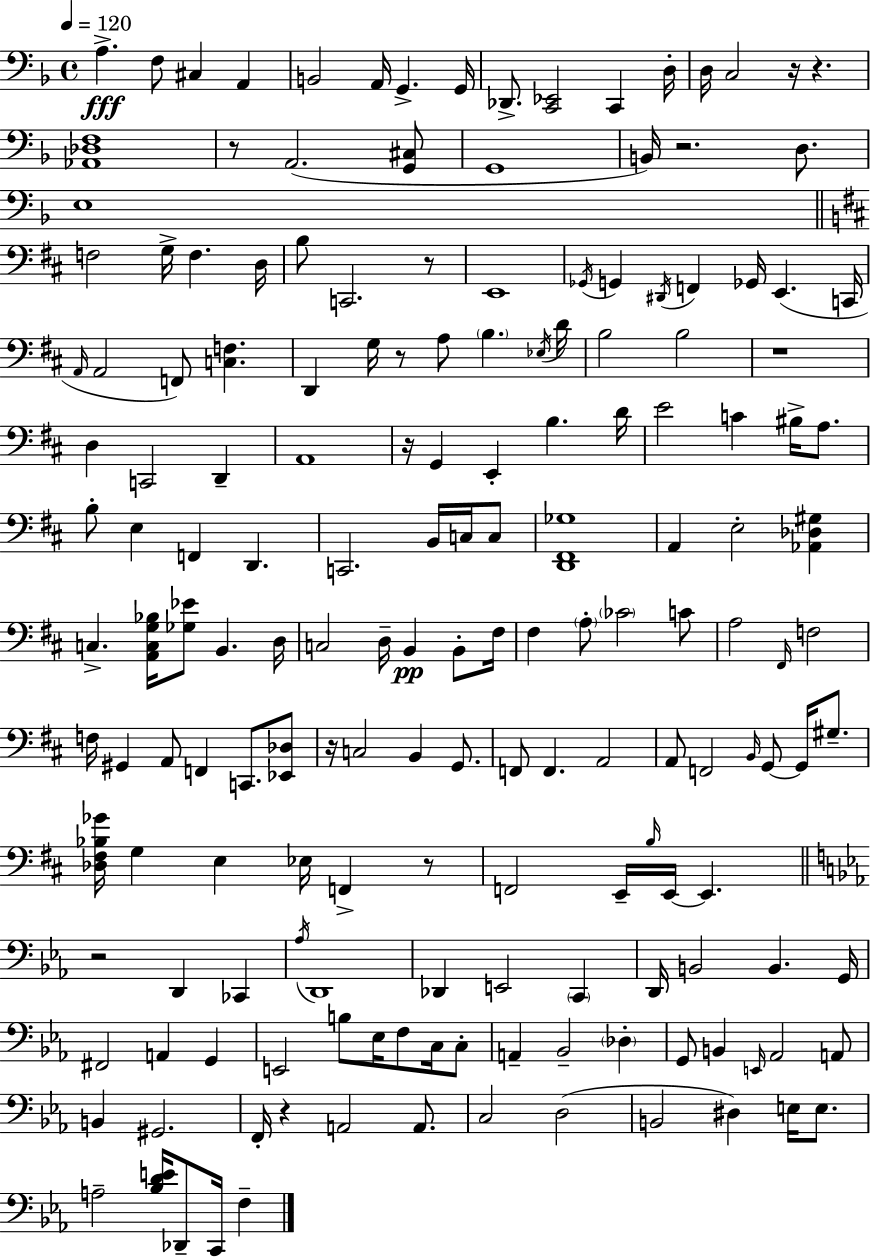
A3/q. F3/e C#3/q A2/q B2/h A2/s G2/q. G2/s Db2/e. [C2,Eb2]/h C2/q D3/s D3/s C3/h R/s R/q. [Ab2,Db3,F3]/w R/e A2/h. [G2,C#3]/e G2/w B2/s R/h. D3/e. E3/w F3/h G3/s F3/q. D3/s B3/e C2/h. R/e E2/w {Gb2/s} G2/q {D#2/s} F2/q Gb2/s E2/q. C2/s {A2/s} A2/h F2/e [C3,F3]/q. D2/q G3/s R/e A3/e B3/q. {Eb3/s} D4/s B3/h B3/h R/w D3/q C2/h D2/q A2/w R/s G2/q E2/q B3/q. D4/s E4/h C4/q B#3/s A3/e. B3/e E3/q F2/q D2/q. C2/h. B2/s C3/s C3/e [D2,F#2,Gb3]/w A2/q E3/h [Ab2,Db3,G#3]/q C3/q. [A2,C3,G3,Bb3]/s [Gb3,Eb4]/e B2/q. D3/s C3/h D3/s B2/q B2/e F#3/s F#3/q A3/e Cb4/h C4/e A3/h {F#2/s} F3/h F3/s G#2/q A2/e F2/q C2/e. [Eb2,Db3]/e R/s C3/h B2/q G2/e. F2/e F2/q. A2/h A2/e F2/h {B2/s} G2/e G2/s G#3/e. [Db3,F#3,Bb3,Gb4]/s G3/q E3/q Eb3/s F2/q R/e F2/h E2/s {B3/s} E2/s E2/q. R/h D2/q Cb2/q {Ab3/s} D2/w Db2/q E2/h C2/q D2/s B2/h B2/q. G2/s F#2/h A2/q G2/q E2/h B3/e Eb3/s F3/e C3/s C3/e A2/q Bb2/h Db3/q G2/e B2/q {E2/s} Ab2/h A2/e B2/q G#2/h. F2/s R/q A2/h A2/e. C3/h D3/h B2/h D#3/q E3/s E3/e. A3/h [Bb3,D4,E4]/s Db2/e C2/s F3/q